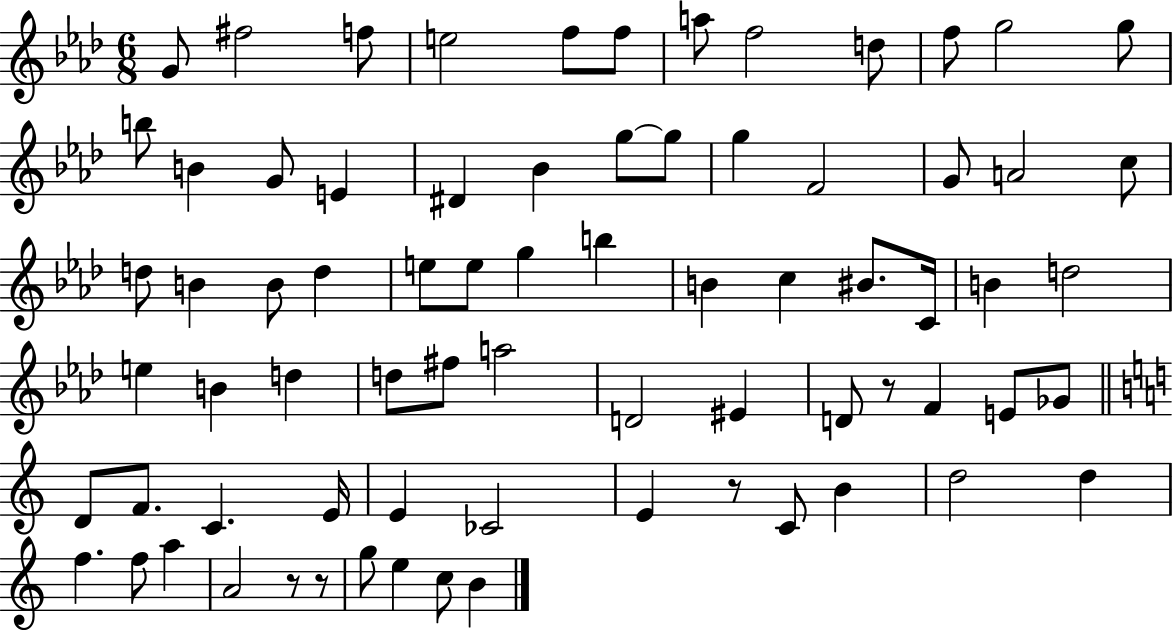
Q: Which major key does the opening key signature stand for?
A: Ab major